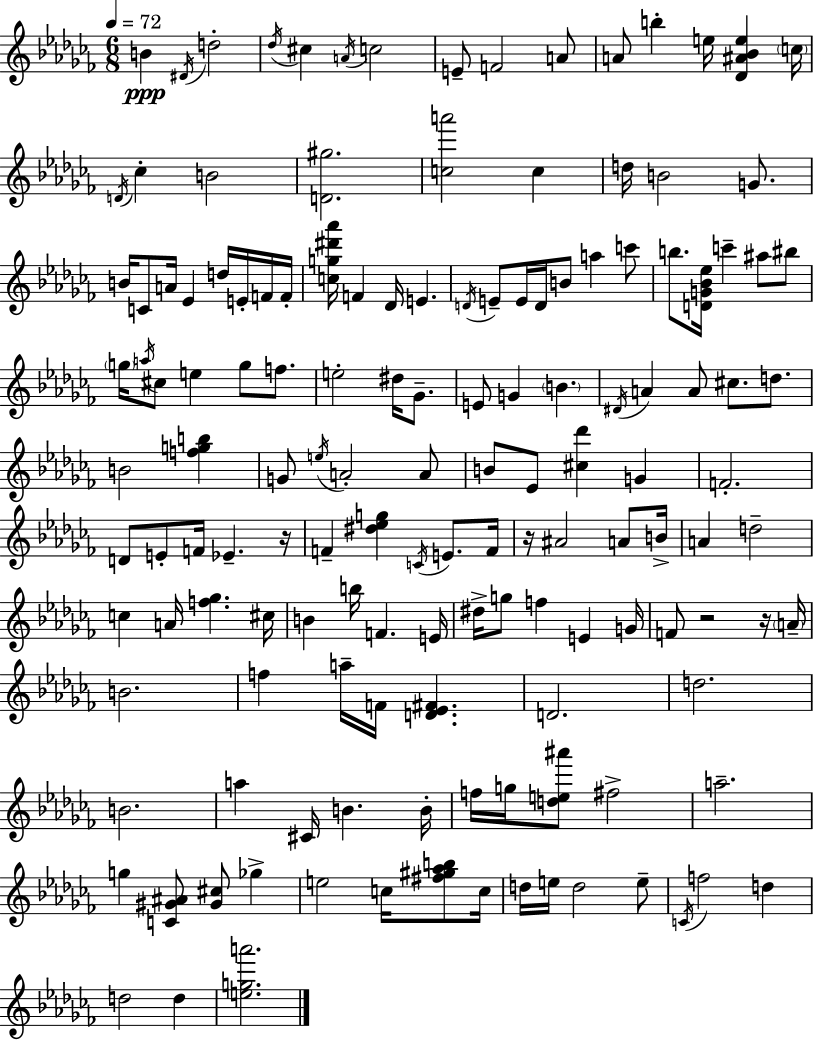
{
  \clef treble
  \numericTimeSignature
  \time 6/8
  \key aes \minor
  \tempo 4 = 72
  b'4\ppp \acciaccatura { dis'16 } d''2-. | \acciaccatura { des''16 } cis''4 \acciaccatura { a'16 } c''2 | e'8-- f'2 a'8 | a'8 b''4-. e''16 <des' ais' bes' e''>4 \parenthesize c''16 | \break \acciaccatura { d'16 } ces''4-. b'2 | <d' gis''>2. | <c'' a'''>2 c''4 | d''16 b'2 g'8. | \break b'16 c'8 a'16 ees'4 d''16 e'16-. f'16 f'16-. | <c'' g'' dis''' aes'''>16 f'4 des'16 e'4. | \acciaccatura { d'16 } e'8-- e'16 d'16 b'8 a''4 c'''8 | b''8. <d' g' bes' ees''>16 c'''4-- ais''8 bis''8 | \break \parenthesize g''16 \acciaccatura { a''16 } cis''8 e''4 g''8 f''8. | e''2-. dis''16 ges'8.-- | e'8 g'4 \parenthesize b'4. | \acciaccatura { dis'16 } a'4 a'8 cis''8. d''8. | \break b'2 <f'' g'' b''>4 | g'8 \acciaccatura { e''16 } a'2-. a'8 | b'8 ees'8 <cis'' des'''>4 g'4 | f'2.-. | \break d'8 e'8-. f'16 ees'4.-- r16 | f'4-- <dis'' ees'' g''>4 \acciaccatura { c'16 } e'8. f'16 | r16 ais'2 a'8 b'16-> | a'4 d''2-- | \break c''4 a'16 <f'' ges''>4. cis''16 | b'4 b''16 f'4. e'16 | dis''16-> g''8 f''4 e'4 g'16 | f'8 r2 r16 \parenthesize a'16-- | \break b'2. | f''4 a''16-- f'16 <d' ees' fis'>4. | d'2. | d''2. | \break b'2. | a''4 cis'16 b'4. b'16-. | f''16 g''16 <d'' e'' ais'''>8 fis''2-> | a''2.-- | \break g''4 <c' gis' ais'>8 <gis' cis''>8 ges''4-> | e''2 c''16 <fis'' gis'' aes'' b''>8 c''16 | d''16 e''16 d''2 e''8-- | \acciaccatura { c'16 } f''2 d''4 | \break d''2 d''4 | <e'' g'' a'''>2. | \bar "|."
}